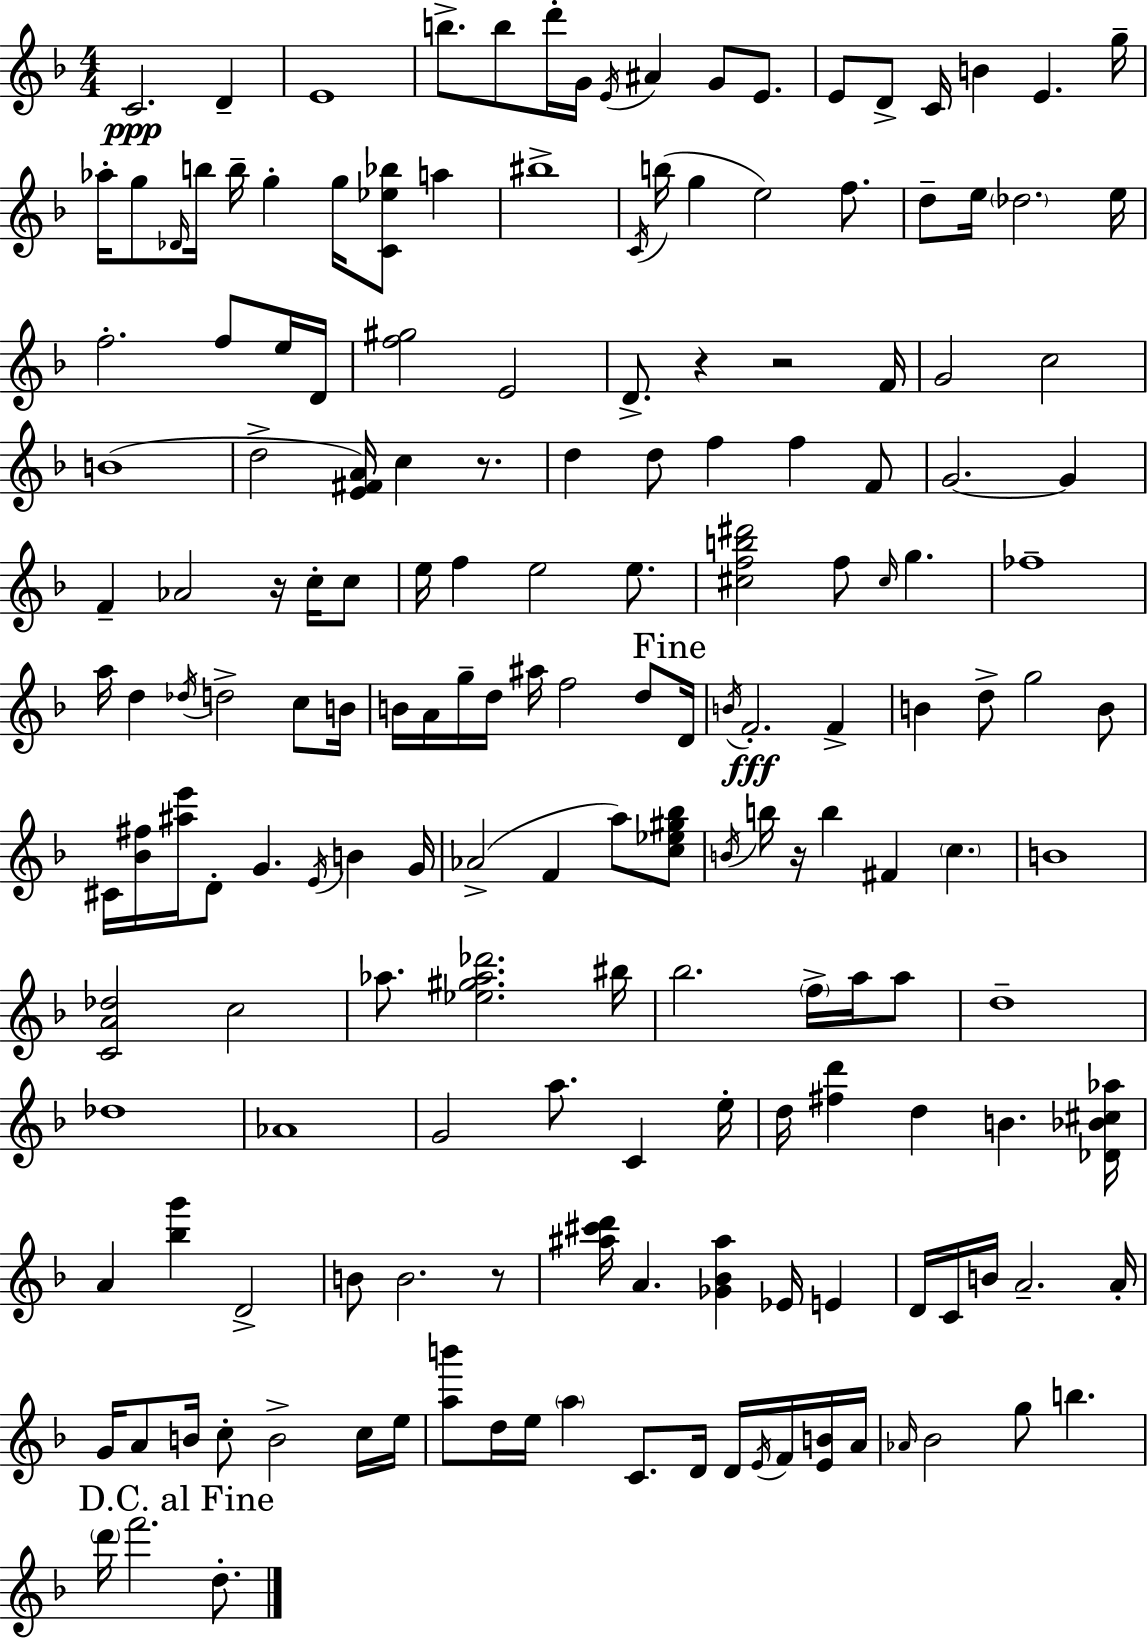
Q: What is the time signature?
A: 4/4